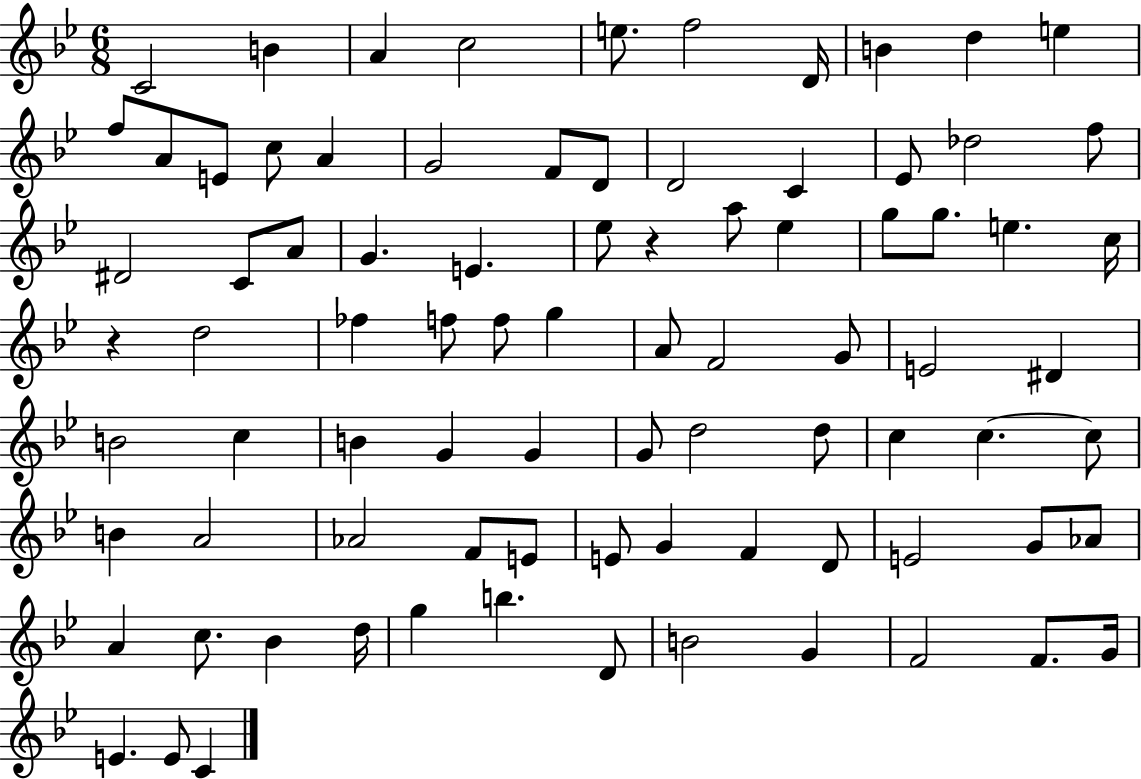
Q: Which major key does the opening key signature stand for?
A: Bb major